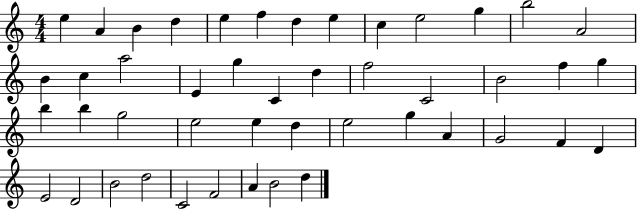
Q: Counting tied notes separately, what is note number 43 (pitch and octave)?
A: F4